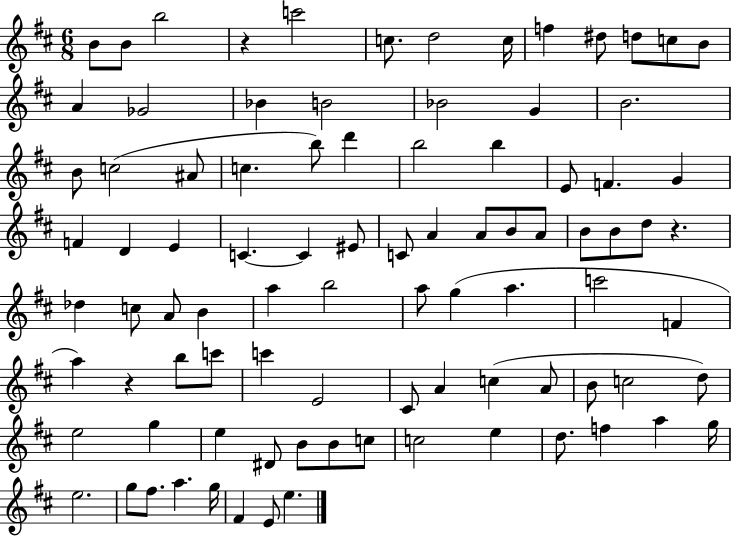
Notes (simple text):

B4/e B4/e B5/h R/q C6/h C5/e. D5/h C5/s F5/q D#5/e D5/e C5/e B4/e A4/q Gb4/h Bb4/q B4/h Bb4/h G4/q B4/h. B4/e C5/h A#4/e C5/q. B5/e D6/q B5/h B5/q E4/e F4/q. G4/q F4/q D4/q E4/q C4/q. C4/q E#4/e C4/e A4/q A4/e B4/e A4/e B4/e B4/e D5/e R/q. Db5/q C5/e A4/e B4/q A5/q B5/h A5/e G5/q A5/q. C6/h F4/q A5/q R/q B5/e C6/e C6/q E4/h C#4/e A4/q C5/q A4/e B4/e C5/h D5/e E5/h G5/q E5/q D#4/e B4/e B4/e C5/e C5/h E5/q D5/e. F5/q A5/q G5/s E5/h. G5/e F#5/e. A5/q. G5/s F#4/q E4/e E5/q.